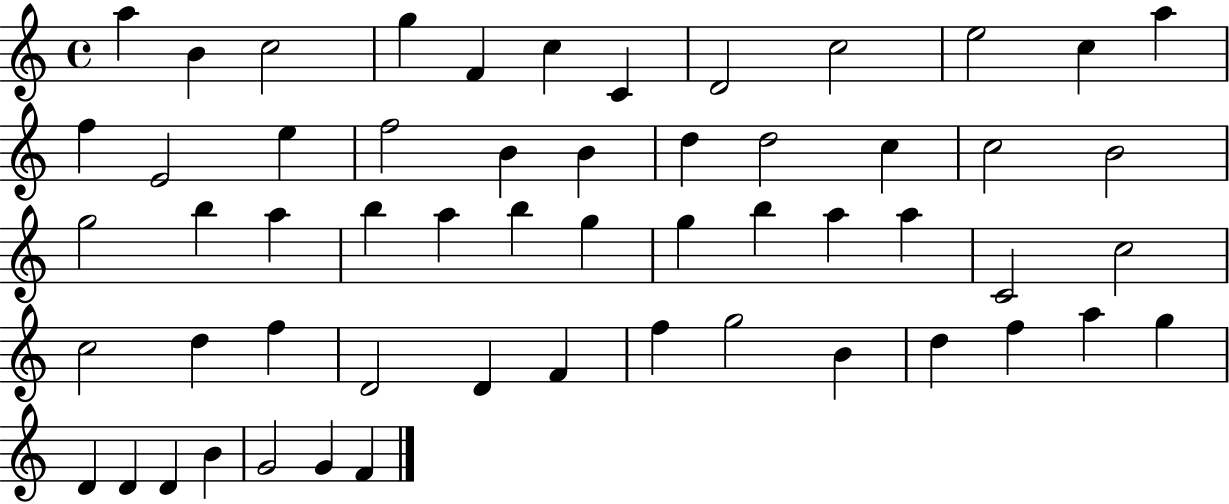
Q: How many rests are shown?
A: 0